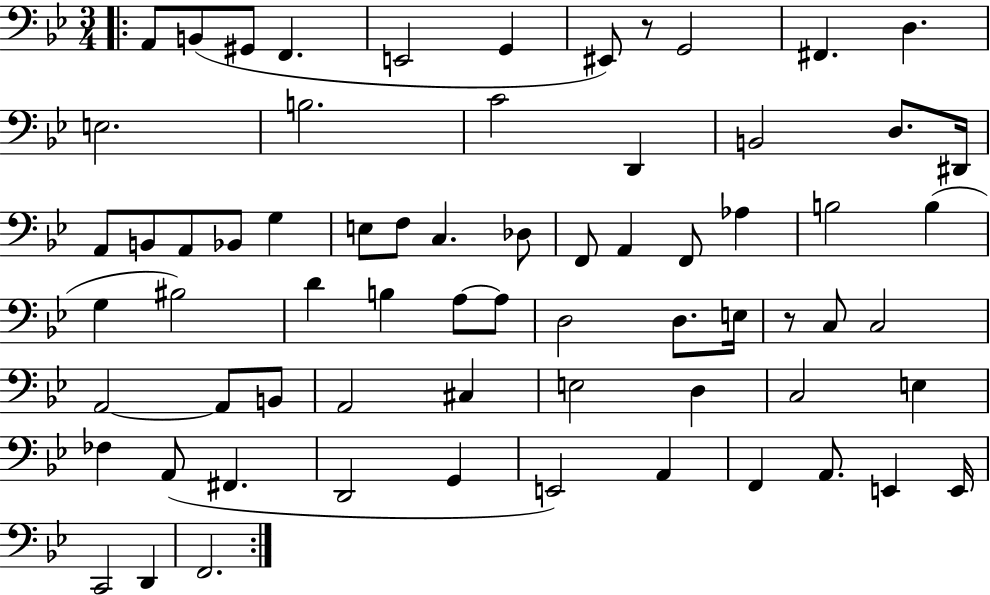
A2/e B2/e G#2/e F2/q. E2/h G2/q E#2/e R/e G2/h F#2/q. D3/q. E3/h. B3/h. C4/h D2/q B2/h D3/e. D#2/s A2/e B2/e A2/e Bb2/e G3/q E3/e F3/e C3/q. Db3/e F2/e A2/q F2/e Ab3/q B3/h B3/q G3/q B#3/h D4/q B3/q A3/e A3/e D3/h D3/e. E3/s R/e C3/e C3/h A2/h A2/e B2/e A2/h C#3/q E3/h D3/q C3/h E3/q Fb3/q A2/e F#2/q. D2/h G2/q E2/h A2/q F2/q A2/e. E2/q E2/s C2/h D2/q F2/h.